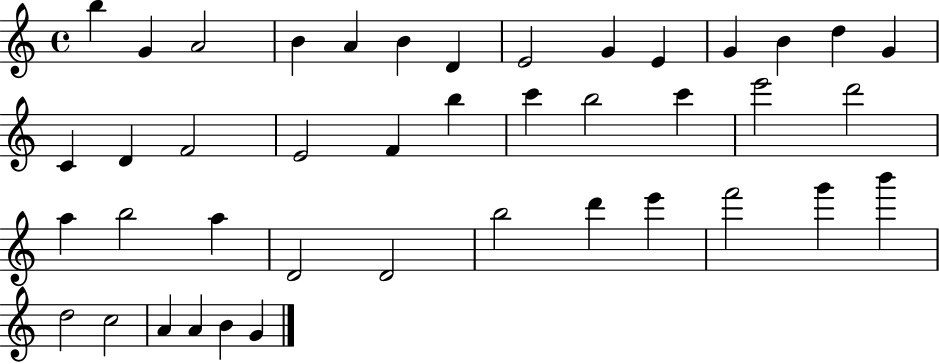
B5/q G4/q A4/h B4/q A4/q B4/q D4/q E4/h G4/q E4/q G4/q B4/q D5/q G4/q C4/q D4/q F4/h E4/h F4/q B5/q C6/q B5/h C6/q E6/h D6/h A5/q B5/h A5/q D4/h D4/h B5/h D6/q E6/q F6/h G6/q B6/q D5/h C5/h A4/q A4/q B4/q G4/q